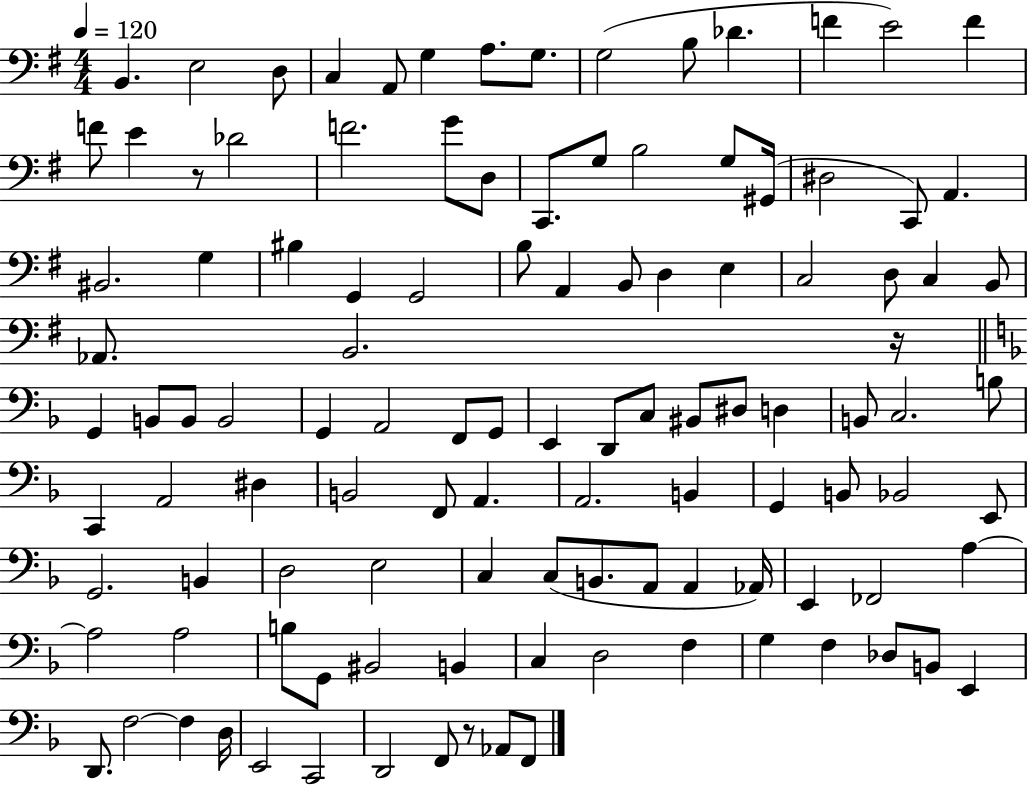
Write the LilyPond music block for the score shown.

{
  \clef bass
  \numericTimeSignature
  \time 4/4
  \key g \major
  \tempo 4 = 120
  b,4. e2 d8 | c4 a,8 g4 a8. g8. | g2( b8 des'4. | f'4 e'2) f'4 | \break f'8 e'4 r8 des'2 | f'2. g'8 d8 | c,8. g8 b2 g8 gis,16( | dis2 c,8) a,4. | \break bis,2. g4 | bis4 g,4 g,2 | b8 a,4 b,8 d4 e4 | c2 d8 c4 b,8 | \break aes,8. b,2. r16 | \bar "||" \break \key d \minor g,4 b,8 b,8 b,2 | g,4 a,2 f,8 g,8 | e,4 d,8 c8 bis,8 dis8 d4 | b,8 c2. b8 | \break c,4 a,2 dis4 | b,2 f,8 a,4. | a,2. b,4 | g,4 b,8 bes,2 e,8 | \break g,2. b,4 | d2 e2 | c4 c8( b,8. a,8 a,4 aes,16) | e,4 fes,2 a4~ | \break a2 a2 | b8 g,8 bis,2 b,4 | c4 d2 f4 | g4 f4 des8 b,8 e,4 | \break d,8. f2~ f4 d16 | e,2 c,2 | d,2 f,8 r8 aes,8 f,8 | \bar "|."
}